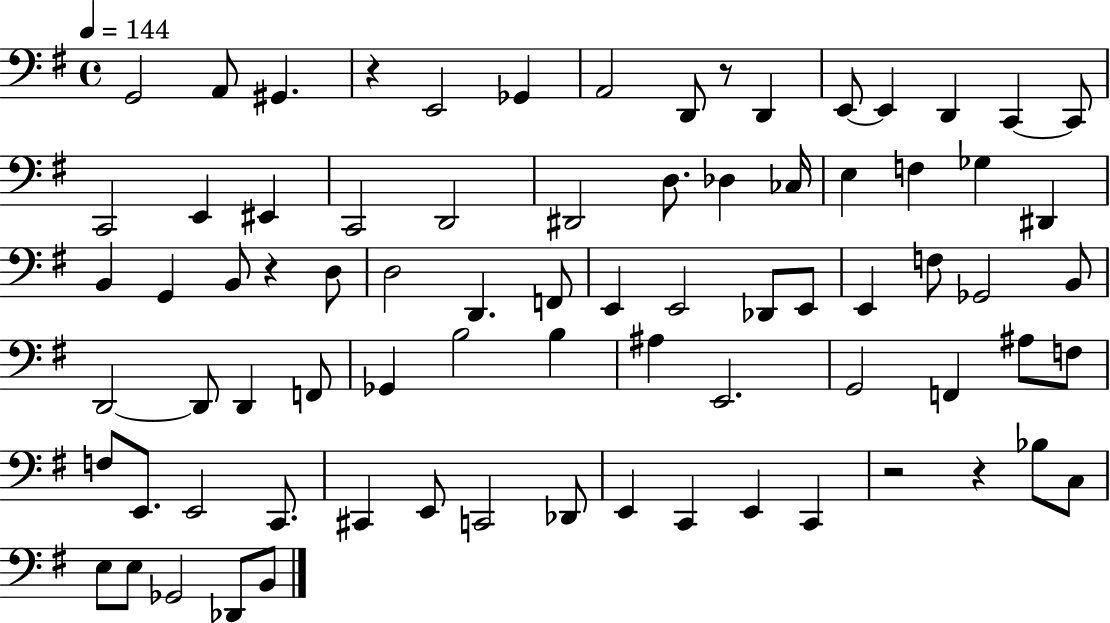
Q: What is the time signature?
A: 4/4